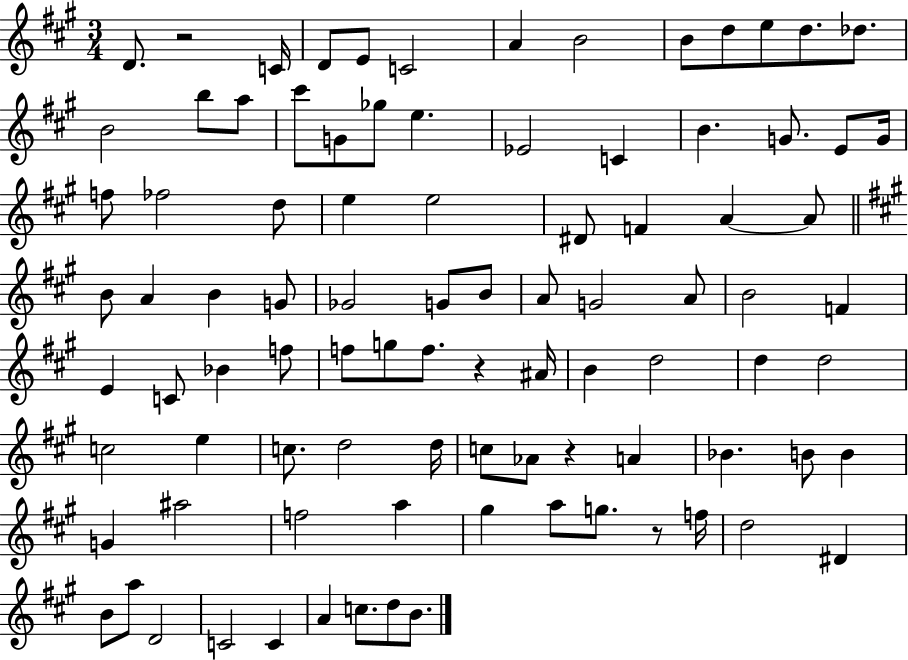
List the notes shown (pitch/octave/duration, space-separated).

D4/e. R/h C4/s D4/e E4/e C4/h A4/q B4/h B4/e D5/e E5/e D5/e. Db5/e. B4/h B5/e A5/e C#6/e G4/e Gb5/e E5/q. Eb4/h C4/q B4/q. G4/e. E4/e G4/s F5/e Fb5/h D5/e E5/q E5/h D#4/e F4/q A4/q A4/e B4/e A4/q B4/q G4/e Gb4/h G4/e B4/e A4/e G4/h A4/e B4/h F4/q E4/q C4/e Bb4/q F5/e F5/e G5/e F5/e. R/q A#4/s B4/q D5/h D5/q D5/h C5/h E5/q C5/e. D5/h D5/s C5/e Ab4/e R/q A4/q Bb4/q. B4/e B4/q G4/q A#5/h F5/h A5/q G#5/q A5/e G5/e. R/e F5/s D5/h D#4/q B4/e A5/e D4/h C4/h C4/q A4/q C5/e. D5/e B4/e.